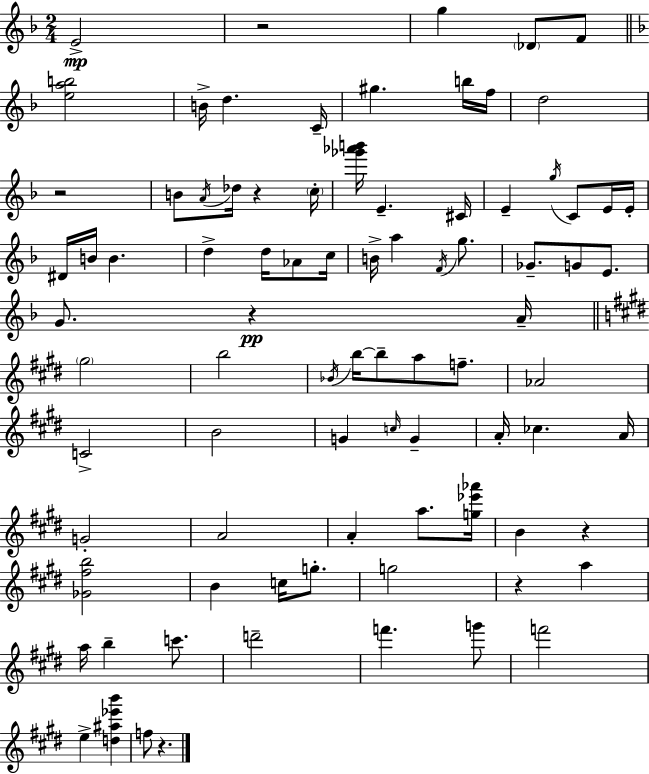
X:1
T:
M:2/4
L:1/8
K:Dm
!mp!!accent!E4 | z4 | g2 _D F ||
K:F
[ea=b]4 | !accent!=B/2 d3 !tenuto!C/2 | ^g3 =b/2 f/2 | d4 |
z4 | =B {/A/2} _d/2 z2 .c/2 | [_g'_a'=b']/2 !tenuto!E3 ^C/2 | !tenuto!E2 {/g/2} C E/2 .E/2 |
^D/2 =B/2 =B3 | !accent!d2 d/2 _A c/2 | !accent!=B/2 a2 {/F/2} g3/2 | !tenuto!_G3/2 =G E3/2 |
G3/2 !pp!z2 !tenuto!A/2 ||
K:E
g4 | b4 | {/_B/2} =b/2- !tenuto!=b a !tenuto!=f3/2 | _A4 |
!accent!=C4 | B4 | =G2 {=c/2} !tenuto!=G2 | .A/2 _c3 A/2 |
.=G4 | A4 | .A2 a3/2 [=g_e'_a']/2 | B2 z2 |
[_Gfb]4 | B2 =c/2 .=g3/2 | =g4 | z2 a2 |
a/2 !tenuto!b2 =c'3/2 | !tenuto!=d'4 | =f'3 =g' | =f'4 |
!accent!e2 [=d^a_e'b']2 | =f z3 |]